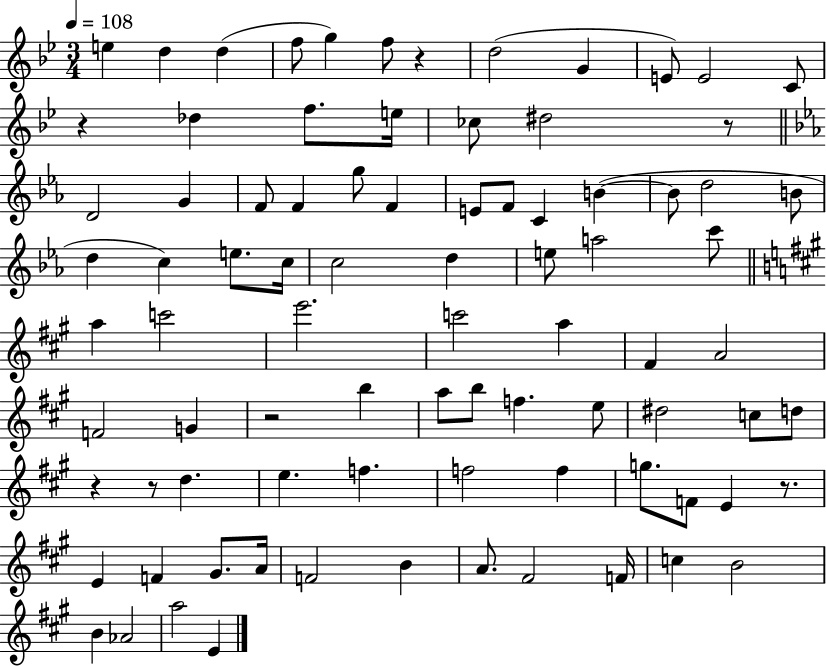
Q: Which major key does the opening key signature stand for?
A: Bb major